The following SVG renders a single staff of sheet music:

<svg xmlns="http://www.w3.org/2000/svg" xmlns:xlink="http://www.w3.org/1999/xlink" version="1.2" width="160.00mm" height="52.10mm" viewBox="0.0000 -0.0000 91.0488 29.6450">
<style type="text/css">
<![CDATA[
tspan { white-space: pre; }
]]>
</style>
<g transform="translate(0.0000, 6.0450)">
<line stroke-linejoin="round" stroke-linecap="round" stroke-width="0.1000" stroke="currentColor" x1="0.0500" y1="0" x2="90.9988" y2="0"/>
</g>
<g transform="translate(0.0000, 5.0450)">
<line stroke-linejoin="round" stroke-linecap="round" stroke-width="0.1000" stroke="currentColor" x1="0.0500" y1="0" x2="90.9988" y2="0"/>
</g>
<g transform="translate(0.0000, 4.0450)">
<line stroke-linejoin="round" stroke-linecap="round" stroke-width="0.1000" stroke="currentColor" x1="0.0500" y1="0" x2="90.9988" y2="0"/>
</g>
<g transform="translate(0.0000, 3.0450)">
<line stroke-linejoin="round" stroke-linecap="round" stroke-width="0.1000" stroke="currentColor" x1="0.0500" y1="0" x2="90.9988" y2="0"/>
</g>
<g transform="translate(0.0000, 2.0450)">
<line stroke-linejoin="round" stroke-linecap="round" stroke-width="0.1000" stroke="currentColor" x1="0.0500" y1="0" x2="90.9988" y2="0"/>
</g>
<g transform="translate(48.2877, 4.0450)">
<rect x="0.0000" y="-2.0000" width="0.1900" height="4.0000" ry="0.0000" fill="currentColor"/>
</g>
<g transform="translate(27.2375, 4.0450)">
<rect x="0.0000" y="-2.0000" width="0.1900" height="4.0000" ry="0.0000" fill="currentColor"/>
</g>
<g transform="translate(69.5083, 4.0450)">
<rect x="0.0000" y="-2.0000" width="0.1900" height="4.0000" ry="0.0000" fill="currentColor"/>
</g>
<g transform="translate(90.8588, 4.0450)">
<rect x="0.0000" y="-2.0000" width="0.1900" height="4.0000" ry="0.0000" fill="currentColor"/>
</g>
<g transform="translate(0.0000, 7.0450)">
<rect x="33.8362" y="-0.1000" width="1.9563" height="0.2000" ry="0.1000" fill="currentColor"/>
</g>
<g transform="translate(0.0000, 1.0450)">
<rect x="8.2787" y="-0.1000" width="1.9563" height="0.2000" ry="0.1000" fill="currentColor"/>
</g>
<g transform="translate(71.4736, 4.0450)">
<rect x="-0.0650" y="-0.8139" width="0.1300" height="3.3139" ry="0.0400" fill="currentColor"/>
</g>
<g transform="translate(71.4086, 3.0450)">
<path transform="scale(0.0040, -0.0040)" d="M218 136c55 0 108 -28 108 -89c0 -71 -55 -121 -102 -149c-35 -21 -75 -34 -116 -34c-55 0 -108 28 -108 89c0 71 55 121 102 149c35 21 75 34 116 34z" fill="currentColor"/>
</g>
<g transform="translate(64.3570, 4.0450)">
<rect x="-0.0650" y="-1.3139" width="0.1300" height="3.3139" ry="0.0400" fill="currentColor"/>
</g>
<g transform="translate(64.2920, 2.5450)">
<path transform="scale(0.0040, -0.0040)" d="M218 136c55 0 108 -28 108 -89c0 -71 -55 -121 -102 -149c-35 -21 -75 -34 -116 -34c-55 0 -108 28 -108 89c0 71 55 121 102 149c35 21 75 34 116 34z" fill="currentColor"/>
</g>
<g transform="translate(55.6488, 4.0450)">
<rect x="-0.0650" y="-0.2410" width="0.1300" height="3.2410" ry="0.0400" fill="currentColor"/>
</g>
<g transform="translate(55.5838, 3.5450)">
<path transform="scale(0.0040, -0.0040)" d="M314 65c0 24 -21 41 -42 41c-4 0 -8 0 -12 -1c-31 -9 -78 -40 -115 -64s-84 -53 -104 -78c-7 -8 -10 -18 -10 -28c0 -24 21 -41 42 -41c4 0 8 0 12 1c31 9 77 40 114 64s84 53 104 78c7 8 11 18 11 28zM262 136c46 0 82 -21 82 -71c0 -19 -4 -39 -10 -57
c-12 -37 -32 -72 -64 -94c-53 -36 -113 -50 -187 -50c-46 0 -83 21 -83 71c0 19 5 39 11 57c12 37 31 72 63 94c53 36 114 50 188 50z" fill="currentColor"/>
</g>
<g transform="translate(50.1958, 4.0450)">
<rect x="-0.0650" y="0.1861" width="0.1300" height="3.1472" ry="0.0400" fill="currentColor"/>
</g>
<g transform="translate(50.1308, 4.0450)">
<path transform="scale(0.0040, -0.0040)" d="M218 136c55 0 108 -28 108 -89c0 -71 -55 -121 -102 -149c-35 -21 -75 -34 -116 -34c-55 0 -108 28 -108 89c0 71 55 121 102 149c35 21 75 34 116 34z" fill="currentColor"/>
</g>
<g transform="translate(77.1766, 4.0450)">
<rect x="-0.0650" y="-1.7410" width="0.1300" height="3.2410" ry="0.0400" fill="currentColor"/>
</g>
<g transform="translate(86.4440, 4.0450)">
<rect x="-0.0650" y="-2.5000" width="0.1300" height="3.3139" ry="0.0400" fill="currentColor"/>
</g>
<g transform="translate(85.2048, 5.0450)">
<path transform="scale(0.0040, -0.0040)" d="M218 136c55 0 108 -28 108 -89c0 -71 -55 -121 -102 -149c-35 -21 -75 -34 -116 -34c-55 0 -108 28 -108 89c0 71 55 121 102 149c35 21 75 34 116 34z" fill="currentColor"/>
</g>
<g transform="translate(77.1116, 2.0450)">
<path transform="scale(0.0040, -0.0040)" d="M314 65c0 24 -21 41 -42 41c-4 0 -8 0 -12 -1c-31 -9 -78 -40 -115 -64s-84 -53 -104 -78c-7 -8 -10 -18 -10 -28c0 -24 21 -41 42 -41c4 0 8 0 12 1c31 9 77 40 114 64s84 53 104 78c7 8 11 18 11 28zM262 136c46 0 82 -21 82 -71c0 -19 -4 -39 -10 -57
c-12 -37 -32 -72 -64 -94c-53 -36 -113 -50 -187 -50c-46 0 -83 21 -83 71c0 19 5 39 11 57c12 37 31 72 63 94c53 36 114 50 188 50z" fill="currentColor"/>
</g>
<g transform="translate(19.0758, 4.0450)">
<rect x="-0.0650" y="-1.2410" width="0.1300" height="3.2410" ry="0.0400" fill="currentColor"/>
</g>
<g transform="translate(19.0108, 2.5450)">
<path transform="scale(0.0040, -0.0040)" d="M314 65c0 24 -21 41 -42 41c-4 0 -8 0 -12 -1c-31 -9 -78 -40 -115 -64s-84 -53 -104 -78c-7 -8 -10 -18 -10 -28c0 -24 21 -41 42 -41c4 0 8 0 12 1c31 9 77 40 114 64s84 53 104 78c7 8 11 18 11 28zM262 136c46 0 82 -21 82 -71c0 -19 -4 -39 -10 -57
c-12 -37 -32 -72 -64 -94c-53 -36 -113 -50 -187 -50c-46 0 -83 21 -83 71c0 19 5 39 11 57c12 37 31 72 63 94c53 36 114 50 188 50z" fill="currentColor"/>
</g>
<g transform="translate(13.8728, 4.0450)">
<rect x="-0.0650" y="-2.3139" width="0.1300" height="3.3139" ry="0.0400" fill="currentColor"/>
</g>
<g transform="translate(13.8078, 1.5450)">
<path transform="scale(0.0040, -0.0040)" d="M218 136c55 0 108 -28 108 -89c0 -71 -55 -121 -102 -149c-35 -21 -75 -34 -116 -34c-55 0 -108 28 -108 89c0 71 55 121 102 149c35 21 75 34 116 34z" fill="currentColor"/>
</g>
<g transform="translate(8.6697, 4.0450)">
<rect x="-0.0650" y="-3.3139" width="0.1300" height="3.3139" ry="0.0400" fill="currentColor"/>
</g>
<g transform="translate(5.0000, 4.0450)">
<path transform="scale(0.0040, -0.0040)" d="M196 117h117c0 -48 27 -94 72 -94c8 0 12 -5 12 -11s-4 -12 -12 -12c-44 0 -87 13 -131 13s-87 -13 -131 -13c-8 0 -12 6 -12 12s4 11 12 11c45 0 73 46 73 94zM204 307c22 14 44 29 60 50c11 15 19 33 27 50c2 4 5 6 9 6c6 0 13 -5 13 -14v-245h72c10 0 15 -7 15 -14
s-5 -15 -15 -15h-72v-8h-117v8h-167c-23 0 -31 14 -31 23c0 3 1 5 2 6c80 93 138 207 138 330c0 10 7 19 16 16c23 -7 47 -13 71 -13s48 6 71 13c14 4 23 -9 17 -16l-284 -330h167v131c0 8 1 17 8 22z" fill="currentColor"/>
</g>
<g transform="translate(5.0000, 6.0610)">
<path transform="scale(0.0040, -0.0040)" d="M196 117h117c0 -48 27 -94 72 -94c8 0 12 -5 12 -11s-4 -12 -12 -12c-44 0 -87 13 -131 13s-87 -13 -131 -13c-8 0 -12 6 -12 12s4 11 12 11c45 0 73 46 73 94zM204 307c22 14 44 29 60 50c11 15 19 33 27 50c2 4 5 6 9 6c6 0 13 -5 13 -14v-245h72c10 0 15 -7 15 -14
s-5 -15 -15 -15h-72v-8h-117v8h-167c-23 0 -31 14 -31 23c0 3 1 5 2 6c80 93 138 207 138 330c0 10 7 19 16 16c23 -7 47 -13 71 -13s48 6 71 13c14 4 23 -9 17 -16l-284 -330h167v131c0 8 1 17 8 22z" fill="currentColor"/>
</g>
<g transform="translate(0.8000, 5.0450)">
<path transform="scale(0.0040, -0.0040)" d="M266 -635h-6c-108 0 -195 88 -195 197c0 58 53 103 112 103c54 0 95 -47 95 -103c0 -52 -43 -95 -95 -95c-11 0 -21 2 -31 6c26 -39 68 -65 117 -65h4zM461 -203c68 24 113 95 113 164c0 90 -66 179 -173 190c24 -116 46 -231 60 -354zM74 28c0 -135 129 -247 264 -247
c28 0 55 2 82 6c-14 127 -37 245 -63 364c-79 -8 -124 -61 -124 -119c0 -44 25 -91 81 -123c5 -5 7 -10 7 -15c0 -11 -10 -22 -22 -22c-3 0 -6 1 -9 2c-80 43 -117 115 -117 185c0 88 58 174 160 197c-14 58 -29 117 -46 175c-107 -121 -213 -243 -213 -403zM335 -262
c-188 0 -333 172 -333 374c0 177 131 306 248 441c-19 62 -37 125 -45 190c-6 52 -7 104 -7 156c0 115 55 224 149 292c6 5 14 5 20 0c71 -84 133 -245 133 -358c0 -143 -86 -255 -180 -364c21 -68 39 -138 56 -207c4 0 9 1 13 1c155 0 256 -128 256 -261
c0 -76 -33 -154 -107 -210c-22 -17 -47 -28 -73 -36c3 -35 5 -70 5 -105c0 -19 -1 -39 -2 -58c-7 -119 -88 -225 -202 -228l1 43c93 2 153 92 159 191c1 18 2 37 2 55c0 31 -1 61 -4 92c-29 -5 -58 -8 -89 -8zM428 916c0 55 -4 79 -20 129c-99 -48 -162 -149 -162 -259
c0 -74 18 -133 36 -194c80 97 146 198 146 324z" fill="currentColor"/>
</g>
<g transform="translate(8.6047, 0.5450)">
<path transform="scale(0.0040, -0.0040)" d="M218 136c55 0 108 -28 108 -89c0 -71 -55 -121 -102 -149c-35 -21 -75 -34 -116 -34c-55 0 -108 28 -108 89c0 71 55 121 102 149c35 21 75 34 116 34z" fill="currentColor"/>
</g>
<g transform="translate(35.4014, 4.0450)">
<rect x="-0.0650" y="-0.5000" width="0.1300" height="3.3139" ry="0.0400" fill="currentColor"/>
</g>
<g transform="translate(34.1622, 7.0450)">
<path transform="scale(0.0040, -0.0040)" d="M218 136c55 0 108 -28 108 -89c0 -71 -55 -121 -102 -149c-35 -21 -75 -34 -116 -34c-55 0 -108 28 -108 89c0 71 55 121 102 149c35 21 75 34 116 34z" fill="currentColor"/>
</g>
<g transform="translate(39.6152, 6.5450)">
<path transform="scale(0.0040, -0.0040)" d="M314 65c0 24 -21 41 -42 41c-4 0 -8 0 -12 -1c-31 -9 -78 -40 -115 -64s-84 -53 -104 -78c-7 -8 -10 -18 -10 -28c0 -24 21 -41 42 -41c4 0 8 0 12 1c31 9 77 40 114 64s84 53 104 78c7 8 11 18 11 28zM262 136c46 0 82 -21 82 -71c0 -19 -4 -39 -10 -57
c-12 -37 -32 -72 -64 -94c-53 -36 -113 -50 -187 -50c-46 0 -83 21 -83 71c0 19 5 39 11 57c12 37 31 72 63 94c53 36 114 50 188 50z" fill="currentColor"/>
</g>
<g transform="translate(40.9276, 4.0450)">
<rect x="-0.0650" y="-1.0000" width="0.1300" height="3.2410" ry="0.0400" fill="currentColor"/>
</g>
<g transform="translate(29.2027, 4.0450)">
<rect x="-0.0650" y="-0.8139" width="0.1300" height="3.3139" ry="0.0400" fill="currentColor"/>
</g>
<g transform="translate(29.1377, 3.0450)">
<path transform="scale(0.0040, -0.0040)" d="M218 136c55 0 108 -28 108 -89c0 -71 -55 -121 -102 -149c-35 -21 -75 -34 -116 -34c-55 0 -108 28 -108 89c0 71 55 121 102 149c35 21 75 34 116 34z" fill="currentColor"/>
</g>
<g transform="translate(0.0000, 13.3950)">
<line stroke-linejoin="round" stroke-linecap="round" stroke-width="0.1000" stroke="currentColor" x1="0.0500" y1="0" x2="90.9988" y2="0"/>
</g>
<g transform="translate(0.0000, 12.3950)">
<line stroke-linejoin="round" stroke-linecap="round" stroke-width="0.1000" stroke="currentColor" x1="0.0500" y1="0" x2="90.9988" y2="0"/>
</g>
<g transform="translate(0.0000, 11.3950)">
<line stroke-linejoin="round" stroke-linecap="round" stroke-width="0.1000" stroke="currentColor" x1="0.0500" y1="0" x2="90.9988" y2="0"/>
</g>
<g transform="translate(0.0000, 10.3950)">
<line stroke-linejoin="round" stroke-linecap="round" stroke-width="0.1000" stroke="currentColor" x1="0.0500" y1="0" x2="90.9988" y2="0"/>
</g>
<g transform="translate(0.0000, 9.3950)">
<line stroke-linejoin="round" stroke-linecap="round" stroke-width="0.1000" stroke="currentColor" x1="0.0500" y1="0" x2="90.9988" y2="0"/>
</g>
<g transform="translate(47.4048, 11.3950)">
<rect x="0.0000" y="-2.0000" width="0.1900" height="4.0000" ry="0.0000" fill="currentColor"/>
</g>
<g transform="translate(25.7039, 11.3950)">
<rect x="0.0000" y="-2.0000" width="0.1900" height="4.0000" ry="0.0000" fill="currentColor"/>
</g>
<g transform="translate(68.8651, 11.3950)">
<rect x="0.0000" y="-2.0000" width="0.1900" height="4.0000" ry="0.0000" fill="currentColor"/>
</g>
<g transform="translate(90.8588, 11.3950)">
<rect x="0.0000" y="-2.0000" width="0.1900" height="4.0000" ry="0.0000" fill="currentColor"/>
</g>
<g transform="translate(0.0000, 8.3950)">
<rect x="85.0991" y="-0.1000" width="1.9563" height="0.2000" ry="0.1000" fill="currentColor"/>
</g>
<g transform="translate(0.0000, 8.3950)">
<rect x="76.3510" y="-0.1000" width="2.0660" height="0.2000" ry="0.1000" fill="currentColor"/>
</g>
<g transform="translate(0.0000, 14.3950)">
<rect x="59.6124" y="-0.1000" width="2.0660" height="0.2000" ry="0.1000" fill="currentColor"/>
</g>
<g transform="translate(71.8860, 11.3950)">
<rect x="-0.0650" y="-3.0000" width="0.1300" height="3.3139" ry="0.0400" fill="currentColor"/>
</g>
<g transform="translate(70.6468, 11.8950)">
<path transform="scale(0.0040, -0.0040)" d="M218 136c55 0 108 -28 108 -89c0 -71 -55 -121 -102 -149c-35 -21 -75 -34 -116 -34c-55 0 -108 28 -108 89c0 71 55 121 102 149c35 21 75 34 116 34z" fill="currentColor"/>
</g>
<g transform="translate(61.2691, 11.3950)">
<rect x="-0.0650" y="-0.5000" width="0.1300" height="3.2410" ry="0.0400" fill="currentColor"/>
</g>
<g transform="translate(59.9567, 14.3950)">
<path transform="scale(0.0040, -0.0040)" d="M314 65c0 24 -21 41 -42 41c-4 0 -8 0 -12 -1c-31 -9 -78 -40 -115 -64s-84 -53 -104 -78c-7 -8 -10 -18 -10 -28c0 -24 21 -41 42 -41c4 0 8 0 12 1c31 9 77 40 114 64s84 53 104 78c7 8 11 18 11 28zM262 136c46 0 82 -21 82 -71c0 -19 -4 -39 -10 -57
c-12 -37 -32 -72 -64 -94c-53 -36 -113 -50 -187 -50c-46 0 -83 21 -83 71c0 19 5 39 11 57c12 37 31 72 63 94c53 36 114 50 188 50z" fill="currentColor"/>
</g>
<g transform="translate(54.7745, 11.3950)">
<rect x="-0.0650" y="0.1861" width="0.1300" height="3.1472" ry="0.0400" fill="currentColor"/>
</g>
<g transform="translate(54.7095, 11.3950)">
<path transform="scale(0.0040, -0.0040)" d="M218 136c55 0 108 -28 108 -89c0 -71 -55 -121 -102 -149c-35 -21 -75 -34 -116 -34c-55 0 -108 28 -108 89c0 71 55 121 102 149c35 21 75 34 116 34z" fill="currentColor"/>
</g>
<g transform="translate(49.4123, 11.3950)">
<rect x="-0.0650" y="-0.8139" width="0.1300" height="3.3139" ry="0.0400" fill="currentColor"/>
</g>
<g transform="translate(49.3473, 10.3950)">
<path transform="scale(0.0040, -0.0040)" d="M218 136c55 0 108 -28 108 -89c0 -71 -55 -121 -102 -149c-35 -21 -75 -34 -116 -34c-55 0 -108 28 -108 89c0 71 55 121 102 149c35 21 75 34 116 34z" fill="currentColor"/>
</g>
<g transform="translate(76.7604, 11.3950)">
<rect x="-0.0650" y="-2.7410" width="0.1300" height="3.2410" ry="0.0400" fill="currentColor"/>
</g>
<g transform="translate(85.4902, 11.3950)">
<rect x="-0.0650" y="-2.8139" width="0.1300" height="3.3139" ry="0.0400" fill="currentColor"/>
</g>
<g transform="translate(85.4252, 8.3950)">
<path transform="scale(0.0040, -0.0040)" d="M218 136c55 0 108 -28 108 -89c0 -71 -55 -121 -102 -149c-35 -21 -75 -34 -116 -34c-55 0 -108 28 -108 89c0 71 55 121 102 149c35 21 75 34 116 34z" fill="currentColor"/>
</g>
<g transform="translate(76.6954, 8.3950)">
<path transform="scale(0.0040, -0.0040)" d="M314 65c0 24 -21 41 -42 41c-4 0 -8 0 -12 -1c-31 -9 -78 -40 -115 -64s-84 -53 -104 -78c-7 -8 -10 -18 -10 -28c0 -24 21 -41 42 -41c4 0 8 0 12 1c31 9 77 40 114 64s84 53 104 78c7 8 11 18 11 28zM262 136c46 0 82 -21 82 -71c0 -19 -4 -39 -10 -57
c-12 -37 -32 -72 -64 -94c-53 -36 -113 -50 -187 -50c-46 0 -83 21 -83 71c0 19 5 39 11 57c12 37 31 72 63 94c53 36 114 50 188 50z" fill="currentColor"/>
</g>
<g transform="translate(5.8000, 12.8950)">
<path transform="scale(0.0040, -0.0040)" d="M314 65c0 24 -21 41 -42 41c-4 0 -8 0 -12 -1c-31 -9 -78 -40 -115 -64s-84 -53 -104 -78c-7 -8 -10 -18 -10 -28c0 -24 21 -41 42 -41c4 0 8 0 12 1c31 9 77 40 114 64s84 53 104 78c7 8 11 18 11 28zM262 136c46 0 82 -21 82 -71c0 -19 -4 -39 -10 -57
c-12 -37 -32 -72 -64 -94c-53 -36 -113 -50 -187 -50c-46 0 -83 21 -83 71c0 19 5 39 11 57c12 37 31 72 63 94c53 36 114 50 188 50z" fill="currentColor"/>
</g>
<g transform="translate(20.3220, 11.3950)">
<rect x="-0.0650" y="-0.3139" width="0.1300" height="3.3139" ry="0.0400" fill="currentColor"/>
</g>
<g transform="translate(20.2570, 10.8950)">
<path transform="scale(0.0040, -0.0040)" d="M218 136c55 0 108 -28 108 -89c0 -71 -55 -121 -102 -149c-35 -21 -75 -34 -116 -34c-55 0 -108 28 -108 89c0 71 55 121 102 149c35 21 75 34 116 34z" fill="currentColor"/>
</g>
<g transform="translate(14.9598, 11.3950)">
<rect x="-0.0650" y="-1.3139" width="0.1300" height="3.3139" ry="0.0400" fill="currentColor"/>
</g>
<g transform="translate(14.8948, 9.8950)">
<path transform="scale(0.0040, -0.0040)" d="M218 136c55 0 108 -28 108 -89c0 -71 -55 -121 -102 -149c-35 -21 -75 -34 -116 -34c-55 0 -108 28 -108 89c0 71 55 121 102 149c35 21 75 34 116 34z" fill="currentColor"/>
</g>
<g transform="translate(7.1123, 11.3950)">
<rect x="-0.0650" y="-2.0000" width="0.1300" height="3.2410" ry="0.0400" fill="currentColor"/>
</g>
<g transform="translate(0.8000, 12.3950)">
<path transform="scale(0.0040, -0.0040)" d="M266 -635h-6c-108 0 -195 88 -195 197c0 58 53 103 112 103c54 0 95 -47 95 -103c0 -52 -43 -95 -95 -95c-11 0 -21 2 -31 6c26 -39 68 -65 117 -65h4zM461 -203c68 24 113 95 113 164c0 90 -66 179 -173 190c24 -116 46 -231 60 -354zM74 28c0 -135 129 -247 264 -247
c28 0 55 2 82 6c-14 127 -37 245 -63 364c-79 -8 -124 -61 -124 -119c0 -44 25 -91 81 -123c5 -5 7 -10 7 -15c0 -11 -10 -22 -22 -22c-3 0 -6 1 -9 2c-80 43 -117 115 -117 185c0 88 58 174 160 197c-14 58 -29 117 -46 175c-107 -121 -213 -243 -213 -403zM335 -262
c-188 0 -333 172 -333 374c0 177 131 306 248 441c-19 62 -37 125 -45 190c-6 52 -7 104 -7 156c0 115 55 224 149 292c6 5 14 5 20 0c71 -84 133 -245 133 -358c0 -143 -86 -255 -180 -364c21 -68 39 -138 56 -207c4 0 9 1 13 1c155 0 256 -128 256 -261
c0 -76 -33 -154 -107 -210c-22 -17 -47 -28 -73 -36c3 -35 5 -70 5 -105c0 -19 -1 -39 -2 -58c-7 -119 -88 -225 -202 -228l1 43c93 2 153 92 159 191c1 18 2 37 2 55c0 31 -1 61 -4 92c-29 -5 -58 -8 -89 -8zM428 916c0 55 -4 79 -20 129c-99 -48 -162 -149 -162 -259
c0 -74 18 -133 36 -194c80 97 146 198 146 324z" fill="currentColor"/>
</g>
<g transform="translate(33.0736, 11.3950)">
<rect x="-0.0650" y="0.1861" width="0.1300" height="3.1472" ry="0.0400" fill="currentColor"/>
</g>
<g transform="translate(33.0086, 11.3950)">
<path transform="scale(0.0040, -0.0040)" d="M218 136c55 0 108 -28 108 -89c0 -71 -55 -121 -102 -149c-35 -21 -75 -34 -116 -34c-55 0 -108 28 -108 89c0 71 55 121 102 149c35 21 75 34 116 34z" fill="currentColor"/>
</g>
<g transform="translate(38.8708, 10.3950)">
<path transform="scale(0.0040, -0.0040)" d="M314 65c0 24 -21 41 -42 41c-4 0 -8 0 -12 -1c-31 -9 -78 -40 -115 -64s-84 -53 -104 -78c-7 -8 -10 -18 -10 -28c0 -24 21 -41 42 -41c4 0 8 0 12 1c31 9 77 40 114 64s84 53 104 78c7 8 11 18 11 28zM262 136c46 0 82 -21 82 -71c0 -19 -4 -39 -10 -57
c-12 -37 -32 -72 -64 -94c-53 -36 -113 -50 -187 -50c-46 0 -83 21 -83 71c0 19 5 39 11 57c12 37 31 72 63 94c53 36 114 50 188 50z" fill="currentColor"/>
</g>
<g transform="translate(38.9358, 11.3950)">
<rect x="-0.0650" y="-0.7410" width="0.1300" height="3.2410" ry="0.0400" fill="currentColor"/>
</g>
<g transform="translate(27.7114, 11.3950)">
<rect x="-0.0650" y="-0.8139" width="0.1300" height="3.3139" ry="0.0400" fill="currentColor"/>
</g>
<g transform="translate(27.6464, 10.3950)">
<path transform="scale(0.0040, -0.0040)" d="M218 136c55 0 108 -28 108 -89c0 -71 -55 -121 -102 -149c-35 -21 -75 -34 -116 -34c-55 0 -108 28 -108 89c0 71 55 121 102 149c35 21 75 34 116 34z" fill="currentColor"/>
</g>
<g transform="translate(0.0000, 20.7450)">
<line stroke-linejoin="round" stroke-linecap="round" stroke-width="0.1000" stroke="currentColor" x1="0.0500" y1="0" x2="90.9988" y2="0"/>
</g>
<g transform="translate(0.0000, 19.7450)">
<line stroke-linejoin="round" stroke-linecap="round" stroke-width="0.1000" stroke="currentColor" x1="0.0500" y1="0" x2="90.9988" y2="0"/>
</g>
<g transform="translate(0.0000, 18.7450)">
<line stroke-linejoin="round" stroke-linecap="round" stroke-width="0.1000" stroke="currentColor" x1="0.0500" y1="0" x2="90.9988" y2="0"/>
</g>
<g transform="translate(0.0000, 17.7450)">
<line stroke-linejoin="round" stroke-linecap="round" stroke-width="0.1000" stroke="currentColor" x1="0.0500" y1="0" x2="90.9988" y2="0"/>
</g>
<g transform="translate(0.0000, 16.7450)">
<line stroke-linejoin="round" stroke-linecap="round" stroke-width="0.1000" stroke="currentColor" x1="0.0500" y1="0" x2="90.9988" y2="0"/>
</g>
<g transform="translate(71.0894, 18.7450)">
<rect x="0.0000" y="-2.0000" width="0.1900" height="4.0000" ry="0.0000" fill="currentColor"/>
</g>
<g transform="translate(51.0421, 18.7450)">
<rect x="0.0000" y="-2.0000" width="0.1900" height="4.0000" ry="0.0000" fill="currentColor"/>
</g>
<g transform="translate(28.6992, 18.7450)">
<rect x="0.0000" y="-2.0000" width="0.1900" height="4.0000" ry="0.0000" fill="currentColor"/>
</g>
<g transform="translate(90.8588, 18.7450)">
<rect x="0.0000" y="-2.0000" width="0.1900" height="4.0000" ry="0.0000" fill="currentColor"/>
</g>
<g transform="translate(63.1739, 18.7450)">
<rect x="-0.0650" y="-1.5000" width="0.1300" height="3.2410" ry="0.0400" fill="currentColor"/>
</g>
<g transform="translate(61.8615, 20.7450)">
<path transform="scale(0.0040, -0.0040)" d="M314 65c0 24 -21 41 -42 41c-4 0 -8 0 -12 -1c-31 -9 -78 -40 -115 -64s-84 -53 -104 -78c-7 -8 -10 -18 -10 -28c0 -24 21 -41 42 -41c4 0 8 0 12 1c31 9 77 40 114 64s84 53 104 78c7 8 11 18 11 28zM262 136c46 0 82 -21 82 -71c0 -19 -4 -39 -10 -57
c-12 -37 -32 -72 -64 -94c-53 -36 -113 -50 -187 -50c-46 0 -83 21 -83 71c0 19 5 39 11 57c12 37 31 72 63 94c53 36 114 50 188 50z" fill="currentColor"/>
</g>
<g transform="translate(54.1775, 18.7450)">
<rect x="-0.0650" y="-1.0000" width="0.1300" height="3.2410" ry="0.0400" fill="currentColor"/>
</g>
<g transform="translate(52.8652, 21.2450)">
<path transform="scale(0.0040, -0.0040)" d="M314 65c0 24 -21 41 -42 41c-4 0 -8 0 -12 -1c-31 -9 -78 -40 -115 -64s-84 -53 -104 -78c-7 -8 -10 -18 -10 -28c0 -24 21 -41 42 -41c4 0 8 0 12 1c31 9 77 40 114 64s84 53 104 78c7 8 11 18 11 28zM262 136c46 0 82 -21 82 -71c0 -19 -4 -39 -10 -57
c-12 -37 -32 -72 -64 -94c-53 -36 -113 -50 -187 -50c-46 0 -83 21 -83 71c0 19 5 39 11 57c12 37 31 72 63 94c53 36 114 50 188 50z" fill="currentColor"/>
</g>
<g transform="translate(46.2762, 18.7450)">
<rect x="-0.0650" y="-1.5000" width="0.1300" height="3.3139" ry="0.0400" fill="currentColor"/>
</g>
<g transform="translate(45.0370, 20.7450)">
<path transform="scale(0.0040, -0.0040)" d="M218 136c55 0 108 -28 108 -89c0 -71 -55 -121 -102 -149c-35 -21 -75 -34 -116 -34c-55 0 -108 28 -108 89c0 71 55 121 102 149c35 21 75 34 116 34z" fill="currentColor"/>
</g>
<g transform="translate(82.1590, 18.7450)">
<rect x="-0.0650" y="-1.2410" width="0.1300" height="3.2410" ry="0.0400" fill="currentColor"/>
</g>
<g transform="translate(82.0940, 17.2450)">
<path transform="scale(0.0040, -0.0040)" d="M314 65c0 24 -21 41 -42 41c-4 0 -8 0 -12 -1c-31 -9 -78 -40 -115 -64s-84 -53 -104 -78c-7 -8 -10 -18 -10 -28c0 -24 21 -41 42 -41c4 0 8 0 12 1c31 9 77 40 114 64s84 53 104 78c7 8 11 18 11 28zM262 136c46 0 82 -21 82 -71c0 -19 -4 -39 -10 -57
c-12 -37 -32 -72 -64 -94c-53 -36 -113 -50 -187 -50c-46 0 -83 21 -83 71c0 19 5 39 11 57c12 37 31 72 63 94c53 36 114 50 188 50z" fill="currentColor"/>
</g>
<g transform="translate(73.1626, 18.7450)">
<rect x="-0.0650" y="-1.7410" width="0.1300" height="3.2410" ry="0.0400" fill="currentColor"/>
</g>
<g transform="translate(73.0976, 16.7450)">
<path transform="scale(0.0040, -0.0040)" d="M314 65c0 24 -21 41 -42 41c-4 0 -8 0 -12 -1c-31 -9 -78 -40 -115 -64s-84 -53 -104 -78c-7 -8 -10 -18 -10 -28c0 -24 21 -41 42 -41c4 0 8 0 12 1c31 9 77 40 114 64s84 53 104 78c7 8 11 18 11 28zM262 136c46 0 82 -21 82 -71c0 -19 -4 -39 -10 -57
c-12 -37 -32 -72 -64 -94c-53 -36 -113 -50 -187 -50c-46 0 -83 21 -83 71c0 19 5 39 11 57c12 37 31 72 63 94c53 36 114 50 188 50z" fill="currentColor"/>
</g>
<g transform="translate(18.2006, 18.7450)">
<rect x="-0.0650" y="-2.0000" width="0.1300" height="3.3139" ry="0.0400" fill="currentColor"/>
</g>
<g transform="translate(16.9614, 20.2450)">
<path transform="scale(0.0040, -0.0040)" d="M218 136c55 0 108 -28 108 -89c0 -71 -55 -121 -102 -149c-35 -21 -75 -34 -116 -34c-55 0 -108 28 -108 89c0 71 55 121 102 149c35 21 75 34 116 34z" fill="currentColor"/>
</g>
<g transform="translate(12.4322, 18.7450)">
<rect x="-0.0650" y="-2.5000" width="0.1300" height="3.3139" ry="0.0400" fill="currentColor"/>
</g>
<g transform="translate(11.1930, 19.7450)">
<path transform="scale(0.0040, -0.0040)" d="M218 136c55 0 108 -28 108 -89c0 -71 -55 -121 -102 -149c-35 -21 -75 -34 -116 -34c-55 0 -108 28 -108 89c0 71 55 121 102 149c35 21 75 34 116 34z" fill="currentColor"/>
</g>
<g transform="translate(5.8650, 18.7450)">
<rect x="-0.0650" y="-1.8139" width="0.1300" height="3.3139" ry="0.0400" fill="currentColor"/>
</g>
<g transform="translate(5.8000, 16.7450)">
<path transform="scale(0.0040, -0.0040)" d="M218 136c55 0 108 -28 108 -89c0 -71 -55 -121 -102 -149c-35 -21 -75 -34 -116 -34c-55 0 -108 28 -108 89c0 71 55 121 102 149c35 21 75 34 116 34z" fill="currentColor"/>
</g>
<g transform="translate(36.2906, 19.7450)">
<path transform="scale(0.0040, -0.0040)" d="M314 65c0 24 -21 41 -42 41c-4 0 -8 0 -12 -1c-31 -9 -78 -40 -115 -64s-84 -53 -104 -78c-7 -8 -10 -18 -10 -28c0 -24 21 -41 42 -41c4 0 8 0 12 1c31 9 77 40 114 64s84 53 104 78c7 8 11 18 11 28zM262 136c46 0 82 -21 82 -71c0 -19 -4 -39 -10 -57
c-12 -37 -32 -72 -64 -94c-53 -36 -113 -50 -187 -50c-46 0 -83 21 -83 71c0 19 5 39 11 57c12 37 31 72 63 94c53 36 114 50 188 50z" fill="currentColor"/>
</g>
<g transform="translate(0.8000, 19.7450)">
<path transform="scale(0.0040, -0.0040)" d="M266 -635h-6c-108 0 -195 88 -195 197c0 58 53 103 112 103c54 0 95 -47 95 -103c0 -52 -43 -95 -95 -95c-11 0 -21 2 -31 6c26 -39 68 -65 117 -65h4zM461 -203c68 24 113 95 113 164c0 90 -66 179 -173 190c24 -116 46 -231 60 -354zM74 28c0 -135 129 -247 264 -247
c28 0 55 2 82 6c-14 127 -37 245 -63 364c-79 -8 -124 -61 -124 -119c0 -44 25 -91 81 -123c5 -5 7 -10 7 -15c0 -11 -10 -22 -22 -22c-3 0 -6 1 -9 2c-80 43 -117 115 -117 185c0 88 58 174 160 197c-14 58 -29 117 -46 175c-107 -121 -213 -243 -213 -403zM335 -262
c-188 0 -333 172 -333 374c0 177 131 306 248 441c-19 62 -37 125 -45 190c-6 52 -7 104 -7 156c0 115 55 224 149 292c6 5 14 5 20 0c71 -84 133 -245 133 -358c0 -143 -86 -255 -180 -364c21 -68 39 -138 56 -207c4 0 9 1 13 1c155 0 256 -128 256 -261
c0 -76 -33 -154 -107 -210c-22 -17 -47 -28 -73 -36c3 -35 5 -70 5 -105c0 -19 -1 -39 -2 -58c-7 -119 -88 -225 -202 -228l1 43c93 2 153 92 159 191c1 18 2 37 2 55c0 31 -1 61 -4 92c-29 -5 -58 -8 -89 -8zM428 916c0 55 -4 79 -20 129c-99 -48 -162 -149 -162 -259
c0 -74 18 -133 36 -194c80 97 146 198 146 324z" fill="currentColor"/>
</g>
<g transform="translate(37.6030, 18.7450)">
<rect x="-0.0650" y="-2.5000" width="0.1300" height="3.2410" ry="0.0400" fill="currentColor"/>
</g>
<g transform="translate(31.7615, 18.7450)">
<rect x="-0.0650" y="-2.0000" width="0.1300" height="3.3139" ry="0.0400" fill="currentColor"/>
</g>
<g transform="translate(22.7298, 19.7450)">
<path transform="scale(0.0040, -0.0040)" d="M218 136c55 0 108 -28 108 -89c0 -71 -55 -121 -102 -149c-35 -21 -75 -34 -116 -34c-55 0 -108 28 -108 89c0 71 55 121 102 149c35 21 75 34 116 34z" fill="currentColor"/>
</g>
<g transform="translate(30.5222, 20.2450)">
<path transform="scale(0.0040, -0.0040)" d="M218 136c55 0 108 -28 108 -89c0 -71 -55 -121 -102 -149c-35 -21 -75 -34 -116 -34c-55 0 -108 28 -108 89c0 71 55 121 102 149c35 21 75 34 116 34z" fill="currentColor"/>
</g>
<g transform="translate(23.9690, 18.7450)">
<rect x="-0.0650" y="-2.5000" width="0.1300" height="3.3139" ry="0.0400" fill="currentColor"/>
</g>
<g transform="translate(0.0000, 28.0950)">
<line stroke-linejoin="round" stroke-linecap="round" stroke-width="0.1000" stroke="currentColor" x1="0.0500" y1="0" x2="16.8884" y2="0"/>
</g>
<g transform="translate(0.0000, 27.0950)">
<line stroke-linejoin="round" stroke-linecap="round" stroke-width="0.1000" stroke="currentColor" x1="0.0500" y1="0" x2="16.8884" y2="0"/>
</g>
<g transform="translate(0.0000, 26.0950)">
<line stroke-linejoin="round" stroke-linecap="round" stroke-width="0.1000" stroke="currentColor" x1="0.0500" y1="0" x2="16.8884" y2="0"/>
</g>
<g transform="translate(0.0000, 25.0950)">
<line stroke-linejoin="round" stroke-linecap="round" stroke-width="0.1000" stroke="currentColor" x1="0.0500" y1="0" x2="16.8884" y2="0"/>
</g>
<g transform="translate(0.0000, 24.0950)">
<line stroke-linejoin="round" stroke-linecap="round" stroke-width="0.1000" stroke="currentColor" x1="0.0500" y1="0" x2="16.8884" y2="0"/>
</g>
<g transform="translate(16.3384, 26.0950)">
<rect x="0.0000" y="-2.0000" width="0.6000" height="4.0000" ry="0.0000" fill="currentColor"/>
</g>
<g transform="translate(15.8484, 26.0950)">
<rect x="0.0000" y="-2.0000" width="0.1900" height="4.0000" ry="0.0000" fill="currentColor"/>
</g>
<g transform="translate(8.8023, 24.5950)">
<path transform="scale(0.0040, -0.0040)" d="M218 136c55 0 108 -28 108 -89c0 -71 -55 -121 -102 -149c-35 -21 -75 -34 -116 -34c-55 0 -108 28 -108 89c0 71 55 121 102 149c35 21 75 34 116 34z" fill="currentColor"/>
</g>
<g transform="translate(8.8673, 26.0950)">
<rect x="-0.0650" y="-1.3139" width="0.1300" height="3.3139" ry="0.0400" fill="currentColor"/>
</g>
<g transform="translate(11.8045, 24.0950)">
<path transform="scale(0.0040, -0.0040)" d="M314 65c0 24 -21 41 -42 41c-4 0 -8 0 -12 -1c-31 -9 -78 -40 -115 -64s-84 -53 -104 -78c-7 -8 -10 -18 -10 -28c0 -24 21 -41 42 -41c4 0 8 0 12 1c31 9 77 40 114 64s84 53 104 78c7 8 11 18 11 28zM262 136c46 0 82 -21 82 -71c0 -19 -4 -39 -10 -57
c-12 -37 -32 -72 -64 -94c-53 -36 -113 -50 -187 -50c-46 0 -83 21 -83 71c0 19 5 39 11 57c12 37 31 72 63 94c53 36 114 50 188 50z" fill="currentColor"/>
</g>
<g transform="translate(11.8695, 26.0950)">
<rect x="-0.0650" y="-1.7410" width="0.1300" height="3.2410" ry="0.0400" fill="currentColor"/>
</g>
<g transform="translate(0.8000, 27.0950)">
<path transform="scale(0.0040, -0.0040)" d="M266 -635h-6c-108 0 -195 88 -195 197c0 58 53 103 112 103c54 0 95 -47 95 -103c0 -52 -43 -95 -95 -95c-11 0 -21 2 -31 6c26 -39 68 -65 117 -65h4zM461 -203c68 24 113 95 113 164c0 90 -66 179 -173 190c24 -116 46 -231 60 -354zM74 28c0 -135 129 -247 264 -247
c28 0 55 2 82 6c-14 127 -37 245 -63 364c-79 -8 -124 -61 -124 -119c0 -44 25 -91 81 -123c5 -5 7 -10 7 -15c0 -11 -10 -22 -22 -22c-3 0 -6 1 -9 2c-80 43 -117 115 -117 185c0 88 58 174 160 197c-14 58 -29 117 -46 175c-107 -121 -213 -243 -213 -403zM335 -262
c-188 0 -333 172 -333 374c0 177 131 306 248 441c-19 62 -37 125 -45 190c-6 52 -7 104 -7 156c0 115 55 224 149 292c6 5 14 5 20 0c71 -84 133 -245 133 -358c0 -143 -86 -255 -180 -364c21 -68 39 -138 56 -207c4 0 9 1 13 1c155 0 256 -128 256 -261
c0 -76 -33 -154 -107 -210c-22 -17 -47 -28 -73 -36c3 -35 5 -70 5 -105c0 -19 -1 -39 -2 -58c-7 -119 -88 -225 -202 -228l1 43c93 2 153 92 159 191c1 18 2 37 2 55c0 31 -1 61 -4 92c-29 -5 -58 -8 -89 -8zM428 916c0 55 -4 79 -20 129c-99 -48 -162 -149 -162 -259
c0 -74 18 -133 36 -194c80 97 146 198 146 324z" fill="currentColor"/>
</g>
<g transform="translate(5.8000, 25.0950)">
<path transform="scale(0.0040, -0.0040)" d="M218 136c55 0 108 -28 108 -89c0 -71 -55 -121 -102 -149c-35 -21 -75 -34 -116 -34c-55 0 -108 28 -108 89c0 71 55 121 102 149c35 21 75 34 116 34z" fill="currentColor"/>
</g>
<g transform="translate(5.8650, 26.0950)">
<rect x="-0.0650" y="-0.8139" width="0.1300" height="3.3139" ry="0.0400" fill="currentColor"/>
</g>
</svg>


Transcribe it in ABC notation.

X:1
T:
M:4/4
L:1/8
K:C
b2 g2 e4 | d2 C2 D4 | B2 c4 e2 | d2 f4 G2 |
F4 e2 c2 | d2 B2 d4 | d2 B2 C4 | A2 a4 a2 |
f2 G2 F2 G2 | F2 G4 E2 | D4 E4 | f4 e4 |
d2 e2 f4 |]